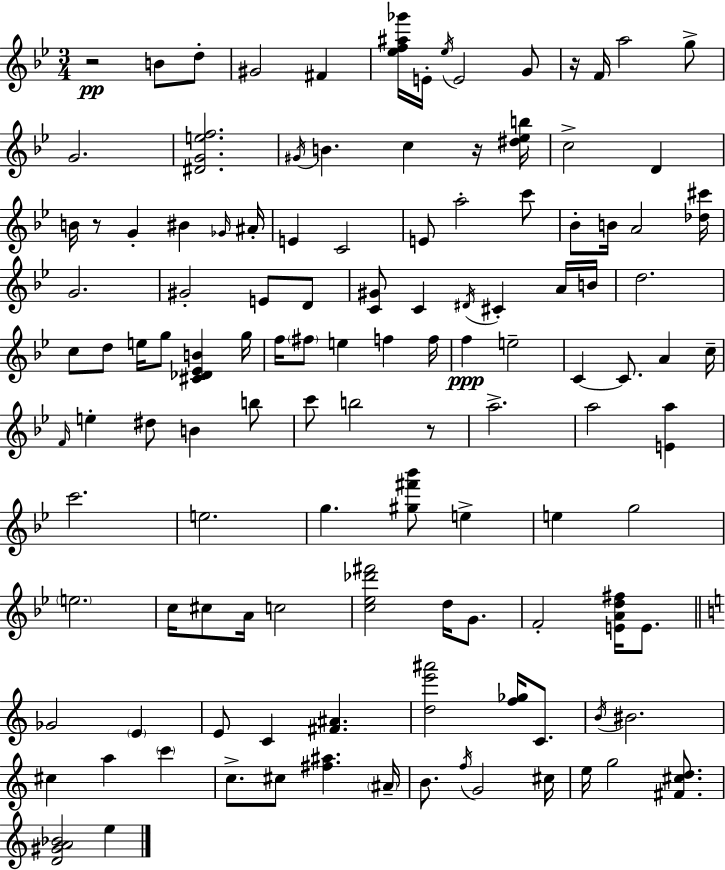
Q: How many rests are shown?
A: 5